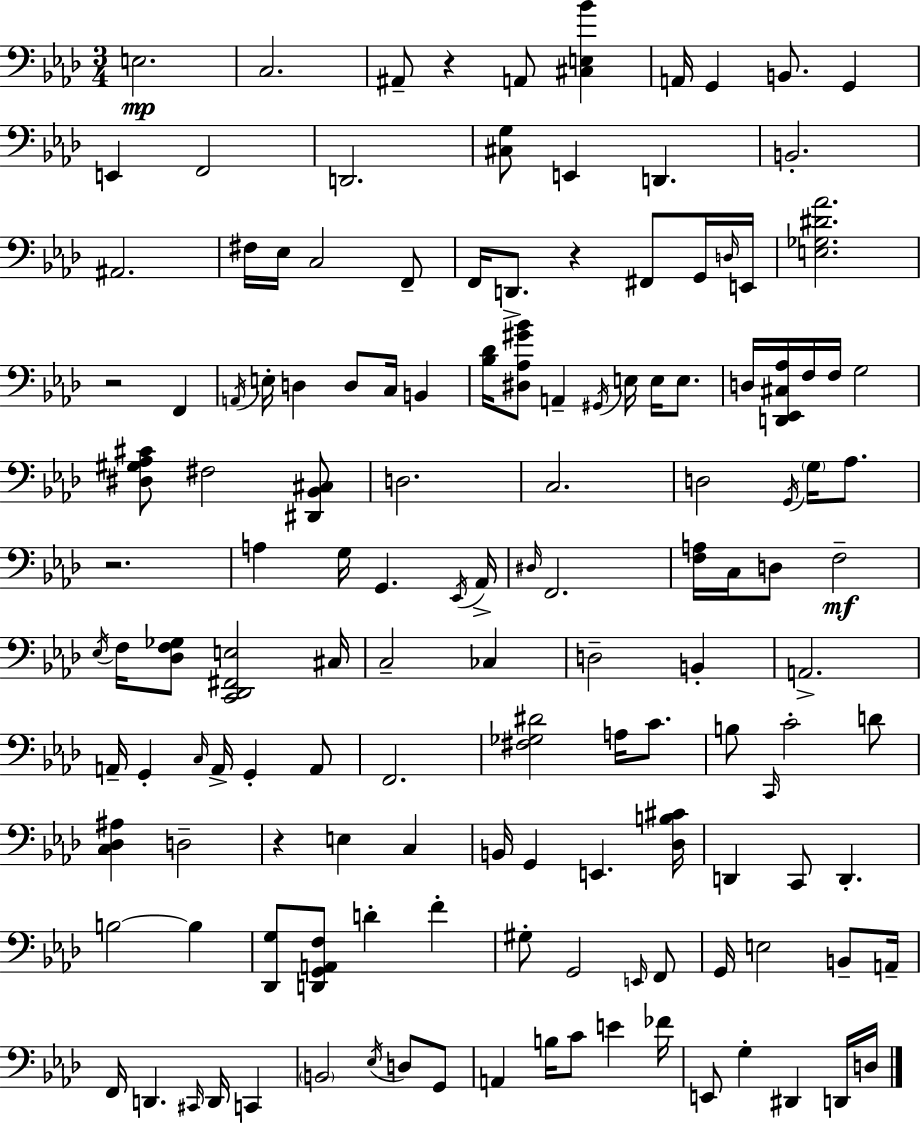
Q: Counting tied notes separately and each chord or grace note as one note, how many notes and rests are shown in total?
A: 140